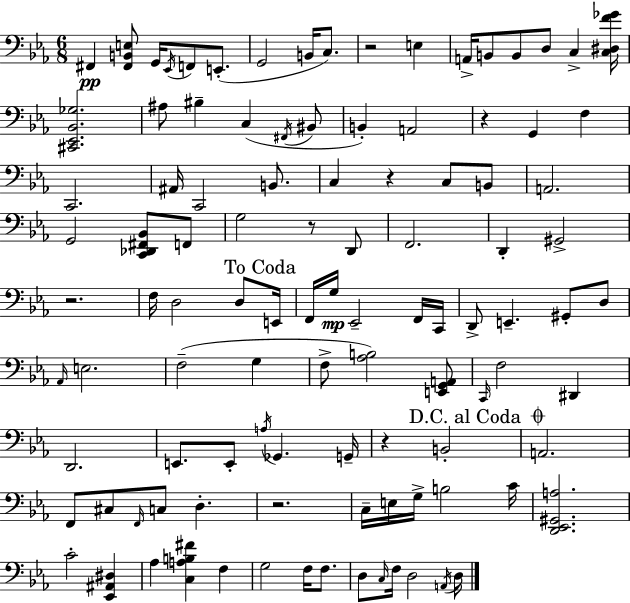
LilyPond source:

{
  \clef bass
  \numericTimeSignature
  \time 6/8
  \key c \minor
  fis,4\pp <fis, b, e>8 g,16 \acciaccatura { ees,16 } f,8 e,8.-.( | g,2 b,16 c8.) | r2 e4 | a,16-> b,8 b,8 d8 c4-> <c dis f' ges'>16 | \break <cis, ees, bes, ges>2. | ais8 bis4-- c4( \acciaccatura { fis,16 } bis,8 | b,4-.) a,2 | r4 g,4 f4 | \break c,2. | ais,16 c,2 b,8. | c4 r4 c8 b,8 | a,2. | \break g,2 <c, des, fis, bes,>8 f,8 | g2 r8 d,8 | f,2. | d,4-. gis,2-> | \break r2. | f16 d2 d8 e,16 | \once \override Score.RehearsalMark.break-visibility = #begin-of-line-invisible \once \override Score.RehearsalMark.self-alignment-X = #RIGHT \mark "To Coda" f,16 g16\mp ees,2-- f,16 c,16 | d,8-> e,4.-- gis,8-. d8 | \break \grace { aes,16 } e2. | f2--( g4 | f8-> <aes b>2) <e, g, a,>8 | \grace { c,16 } f2 dis,4 | \break d,2. | e,8. e,8-. \acciaccatura { a16 } ges,4. g,16-- | r4 b,2-. | \once \override Score.RehearsalMark.break-visibility = #begin-of-line-invisible \once \override Score.RehearsalMark.self-alignment-X = #RIGHT \mark "D.C. al Coda" <>^\markup { \musicglyph "scripts.coda" } a,2. | \break f,8 cis8 \grace { f,16 } c8 d4.-. | r2. | c16-- e16 g16-> b2 c'16 | <d, ees, gis, a>2. | \break c'2-. <ees, ais, dis>4 | aes4 <c a b fis'>4 f4 | g2 f16 f8. | d8 \grace { c16 } f16 d2 \acciaccatura { a,16 } d16 | \break \bar "|."
}